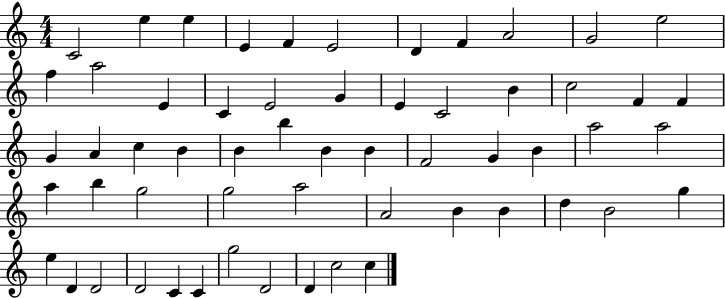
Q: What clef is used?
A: treble